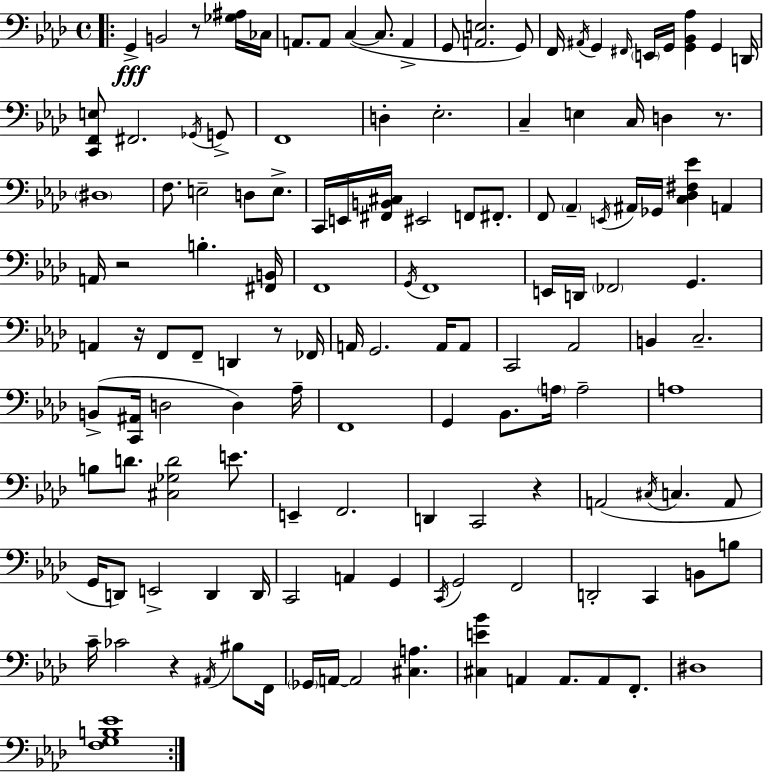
X:1
T:
M:C
L:1/8
K:Fm clef=bass
|: !fff!!accent!G,,2 =B,,4 z [_G,^A,]/2 _C,/2 | =A,,3/2 =A,, (C,2- C,3/2 !accent!=A,,2 | G,, [=A,,=E,]6 G,,) | F,,/2 {/^A,,/2} G,,2 {^F,,/2} =E,,/2 G,,/2 [G,,B,,_A,]2 G,,2 =D,,/2 |
[C,,F,,=E,] ^F,,6 {/_G,,/2} !accent!=G,, | F,,8 | .=D,2 .E,6 | !tenuto!C,2 =E,2 C,/2 =D,2 z3/2 |
^D,8 | F,3/2 !tenuto!=E,4 =D, !accent!=E,3/2 | C,,/2 =E,,/2 [^F,,=B,,^C,]/2 ^E,,4 =F,, .^F,,3/2 | F,, !tenuto!A,,2 {/=E,,/2} ^A,,/2 _G,,/2 [C,D,^F,_E]2 =A,,2 |
=A,,/2 z4 .=B,3 [^F,,=B,,]/2 | F,,8 | {/G,,/2} F,,8 | =E,,/2 =D,,/2 _F,,4 G,,3 |
=A,,2 z/2 F,, !tenuto!F,, =D,,2 z _F,,/2 | =A,,/2 G,,6 =A,,/2 =A,, | C,,4 A,,4 | =B,,2 !tenuto!C,6 |
(!accent!=B,, [C,,^A,,]/2 =D,4 =D,2) !tenuto!_A,/2 | F,,8 | G,,2 B,,3/2 =A,/2 !tenuto!=A,4 | =A,8 |
=B, =D3/2 [^C,_G,=D]4 =E3/2 | !tenuto!=E,,2 F,,6 | =D,,2 C,,4 z2 | (=A,,4 {/^C,/2} =C,3 =A,, |
G,,/2 =D,,) !accent!=E,,4 =D,,2 =D,,/2 | C,,4 =A,,2 G,,2 | {/C,,/2} G,,4 F,,4 | .=D,,4 C,,2 =B,, =B, |
!tenuto!C/2 _C4 z2 {/^A,,/2} ^B, F,,/2 | _G,,/2 =A,,/2- =A,,4 [^C,=A,]3 | [^C,=EB]2 =A,,2 =A,,3/2 =A,, .F,,3/2 | ^D,8 |
[F,G,=B,E]8 :|